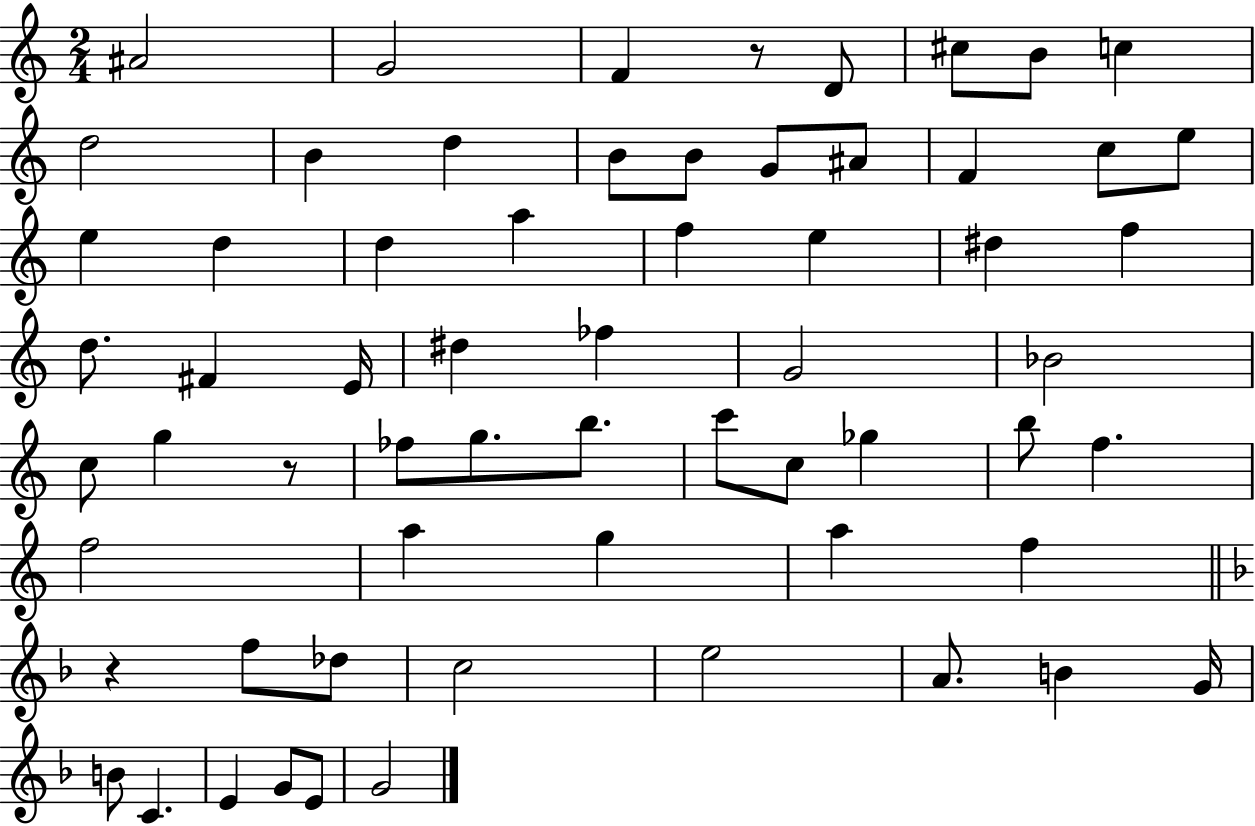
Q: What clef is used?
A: treble